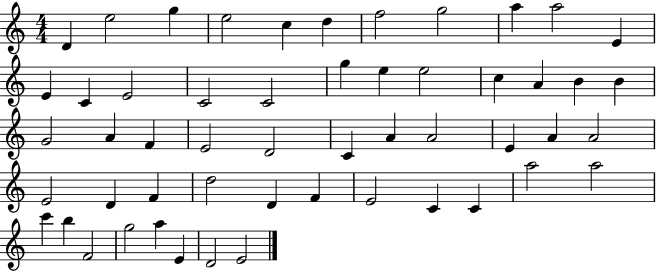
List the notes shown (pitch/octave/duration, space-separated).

D4/q E5/h G5/q E5/h C5/q D5/q F5/h G5/h A5/q A5/h E4/q E4/q C4/q E4/h C4/h C4/h G5/q E5/q E5/h C5/q A4/q B4/q B4/q G4/h A4/q F4/q E4/h D4/h C4/q A4/q A4/h E4/q A4/q A4/h E4/h D4/q F4/q D5/h D4/q F4/q E4/h C4/q C4/q A5/h A5/h C6/q B5/q F4/h G5/h A5/q E4/q D4/h E4/h